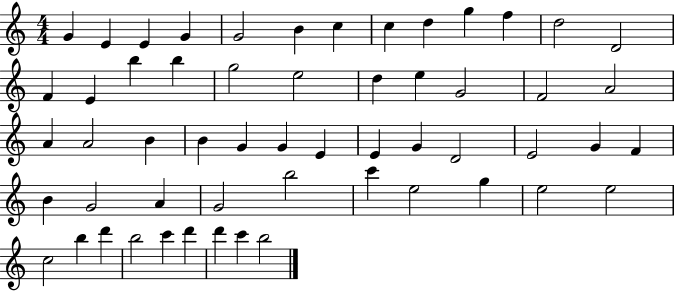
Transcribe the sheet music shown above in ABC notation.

X:1
T:
M:4/4
L:1/8
K:C
G2 E2 E2 G2 | G4 B2 c2 | c2 d2 g2 f2 | d4 D4 |
F2 E2 b2 b2 | g4 e4 | d2 e2 G4 | F4 A4 |
A2 A4 B2 | B2 G2 G2 E2 | E2 G2 D4 | E4 G2 F2 |
B2 G4 A2 | G4 b4 | c'2 e4 g2 | e4 e4 |
c4 b2 d'2 | b4 c'2 d'2 | d'2 c'2 b4 |]